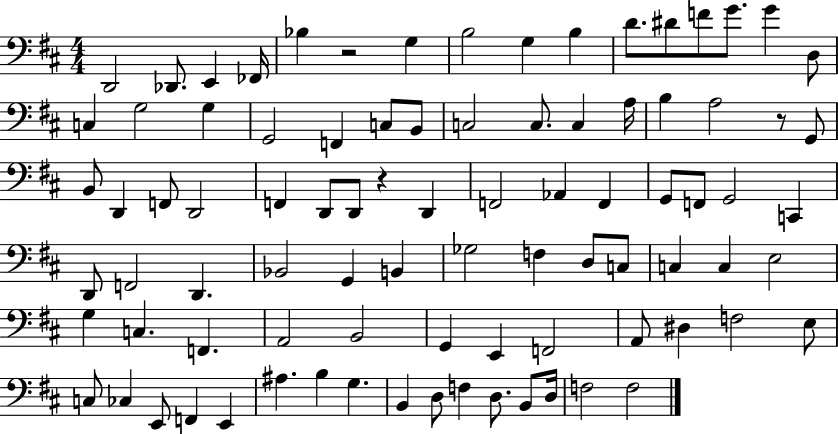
D2/h Db2/e. E2/q Fb2/s Bb3/q R/h G3/q B3/h G3/q B3/q D4/e. D#4/e F4/e G4/e. G4/q D3/e C3/q G3/h G3/q G2/h F2/q C3/e B2/e C3/h C3/e. C3/q A3/s B3/q A3/h R/e G2/e B2/e D2/q F2/e D2/h F2/q D2/e D2/e R/q D2/q F2/h Ab2/q F2/q G2/e F2/e G2/h C2/q D2/e F2/h D2/q. Bb2/h G2/q B2/q Gb3/h F3/q D3/e C3/e C3/q C3/q E3/h G3/q C3/q. F2/q. A2/h B2/h G2/q E2/q F2/h A2/e D#3/q F3/h E3/e C3/e Cb3/q E2/e F2/q E2/q A#3/q. B3/q G3/q. B2/q D3/e F3/q D3/e. B2/e D3/s F3/h F3/h